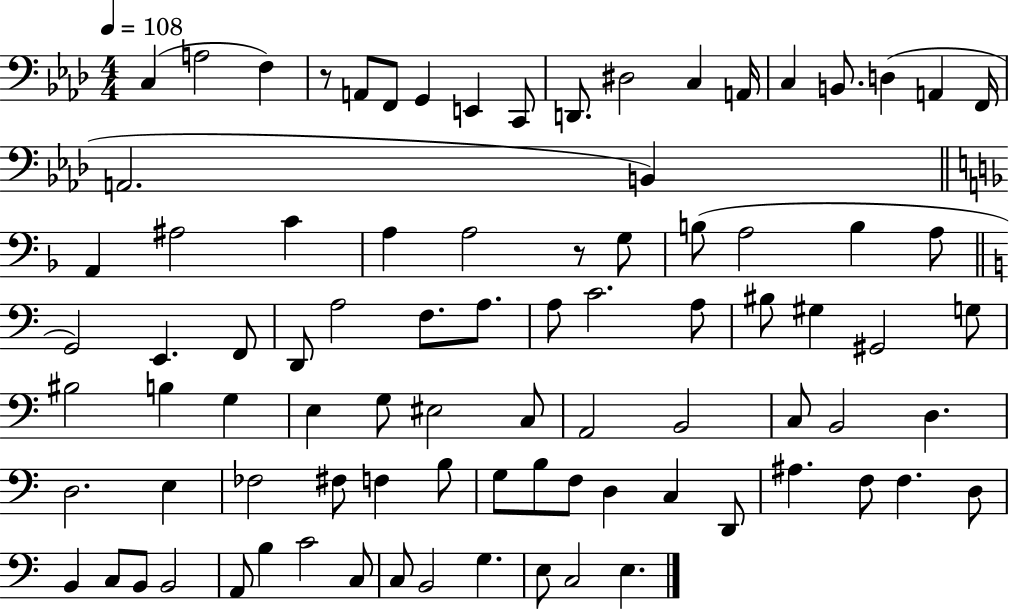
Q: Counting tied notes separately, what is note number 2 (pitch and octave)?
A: A3